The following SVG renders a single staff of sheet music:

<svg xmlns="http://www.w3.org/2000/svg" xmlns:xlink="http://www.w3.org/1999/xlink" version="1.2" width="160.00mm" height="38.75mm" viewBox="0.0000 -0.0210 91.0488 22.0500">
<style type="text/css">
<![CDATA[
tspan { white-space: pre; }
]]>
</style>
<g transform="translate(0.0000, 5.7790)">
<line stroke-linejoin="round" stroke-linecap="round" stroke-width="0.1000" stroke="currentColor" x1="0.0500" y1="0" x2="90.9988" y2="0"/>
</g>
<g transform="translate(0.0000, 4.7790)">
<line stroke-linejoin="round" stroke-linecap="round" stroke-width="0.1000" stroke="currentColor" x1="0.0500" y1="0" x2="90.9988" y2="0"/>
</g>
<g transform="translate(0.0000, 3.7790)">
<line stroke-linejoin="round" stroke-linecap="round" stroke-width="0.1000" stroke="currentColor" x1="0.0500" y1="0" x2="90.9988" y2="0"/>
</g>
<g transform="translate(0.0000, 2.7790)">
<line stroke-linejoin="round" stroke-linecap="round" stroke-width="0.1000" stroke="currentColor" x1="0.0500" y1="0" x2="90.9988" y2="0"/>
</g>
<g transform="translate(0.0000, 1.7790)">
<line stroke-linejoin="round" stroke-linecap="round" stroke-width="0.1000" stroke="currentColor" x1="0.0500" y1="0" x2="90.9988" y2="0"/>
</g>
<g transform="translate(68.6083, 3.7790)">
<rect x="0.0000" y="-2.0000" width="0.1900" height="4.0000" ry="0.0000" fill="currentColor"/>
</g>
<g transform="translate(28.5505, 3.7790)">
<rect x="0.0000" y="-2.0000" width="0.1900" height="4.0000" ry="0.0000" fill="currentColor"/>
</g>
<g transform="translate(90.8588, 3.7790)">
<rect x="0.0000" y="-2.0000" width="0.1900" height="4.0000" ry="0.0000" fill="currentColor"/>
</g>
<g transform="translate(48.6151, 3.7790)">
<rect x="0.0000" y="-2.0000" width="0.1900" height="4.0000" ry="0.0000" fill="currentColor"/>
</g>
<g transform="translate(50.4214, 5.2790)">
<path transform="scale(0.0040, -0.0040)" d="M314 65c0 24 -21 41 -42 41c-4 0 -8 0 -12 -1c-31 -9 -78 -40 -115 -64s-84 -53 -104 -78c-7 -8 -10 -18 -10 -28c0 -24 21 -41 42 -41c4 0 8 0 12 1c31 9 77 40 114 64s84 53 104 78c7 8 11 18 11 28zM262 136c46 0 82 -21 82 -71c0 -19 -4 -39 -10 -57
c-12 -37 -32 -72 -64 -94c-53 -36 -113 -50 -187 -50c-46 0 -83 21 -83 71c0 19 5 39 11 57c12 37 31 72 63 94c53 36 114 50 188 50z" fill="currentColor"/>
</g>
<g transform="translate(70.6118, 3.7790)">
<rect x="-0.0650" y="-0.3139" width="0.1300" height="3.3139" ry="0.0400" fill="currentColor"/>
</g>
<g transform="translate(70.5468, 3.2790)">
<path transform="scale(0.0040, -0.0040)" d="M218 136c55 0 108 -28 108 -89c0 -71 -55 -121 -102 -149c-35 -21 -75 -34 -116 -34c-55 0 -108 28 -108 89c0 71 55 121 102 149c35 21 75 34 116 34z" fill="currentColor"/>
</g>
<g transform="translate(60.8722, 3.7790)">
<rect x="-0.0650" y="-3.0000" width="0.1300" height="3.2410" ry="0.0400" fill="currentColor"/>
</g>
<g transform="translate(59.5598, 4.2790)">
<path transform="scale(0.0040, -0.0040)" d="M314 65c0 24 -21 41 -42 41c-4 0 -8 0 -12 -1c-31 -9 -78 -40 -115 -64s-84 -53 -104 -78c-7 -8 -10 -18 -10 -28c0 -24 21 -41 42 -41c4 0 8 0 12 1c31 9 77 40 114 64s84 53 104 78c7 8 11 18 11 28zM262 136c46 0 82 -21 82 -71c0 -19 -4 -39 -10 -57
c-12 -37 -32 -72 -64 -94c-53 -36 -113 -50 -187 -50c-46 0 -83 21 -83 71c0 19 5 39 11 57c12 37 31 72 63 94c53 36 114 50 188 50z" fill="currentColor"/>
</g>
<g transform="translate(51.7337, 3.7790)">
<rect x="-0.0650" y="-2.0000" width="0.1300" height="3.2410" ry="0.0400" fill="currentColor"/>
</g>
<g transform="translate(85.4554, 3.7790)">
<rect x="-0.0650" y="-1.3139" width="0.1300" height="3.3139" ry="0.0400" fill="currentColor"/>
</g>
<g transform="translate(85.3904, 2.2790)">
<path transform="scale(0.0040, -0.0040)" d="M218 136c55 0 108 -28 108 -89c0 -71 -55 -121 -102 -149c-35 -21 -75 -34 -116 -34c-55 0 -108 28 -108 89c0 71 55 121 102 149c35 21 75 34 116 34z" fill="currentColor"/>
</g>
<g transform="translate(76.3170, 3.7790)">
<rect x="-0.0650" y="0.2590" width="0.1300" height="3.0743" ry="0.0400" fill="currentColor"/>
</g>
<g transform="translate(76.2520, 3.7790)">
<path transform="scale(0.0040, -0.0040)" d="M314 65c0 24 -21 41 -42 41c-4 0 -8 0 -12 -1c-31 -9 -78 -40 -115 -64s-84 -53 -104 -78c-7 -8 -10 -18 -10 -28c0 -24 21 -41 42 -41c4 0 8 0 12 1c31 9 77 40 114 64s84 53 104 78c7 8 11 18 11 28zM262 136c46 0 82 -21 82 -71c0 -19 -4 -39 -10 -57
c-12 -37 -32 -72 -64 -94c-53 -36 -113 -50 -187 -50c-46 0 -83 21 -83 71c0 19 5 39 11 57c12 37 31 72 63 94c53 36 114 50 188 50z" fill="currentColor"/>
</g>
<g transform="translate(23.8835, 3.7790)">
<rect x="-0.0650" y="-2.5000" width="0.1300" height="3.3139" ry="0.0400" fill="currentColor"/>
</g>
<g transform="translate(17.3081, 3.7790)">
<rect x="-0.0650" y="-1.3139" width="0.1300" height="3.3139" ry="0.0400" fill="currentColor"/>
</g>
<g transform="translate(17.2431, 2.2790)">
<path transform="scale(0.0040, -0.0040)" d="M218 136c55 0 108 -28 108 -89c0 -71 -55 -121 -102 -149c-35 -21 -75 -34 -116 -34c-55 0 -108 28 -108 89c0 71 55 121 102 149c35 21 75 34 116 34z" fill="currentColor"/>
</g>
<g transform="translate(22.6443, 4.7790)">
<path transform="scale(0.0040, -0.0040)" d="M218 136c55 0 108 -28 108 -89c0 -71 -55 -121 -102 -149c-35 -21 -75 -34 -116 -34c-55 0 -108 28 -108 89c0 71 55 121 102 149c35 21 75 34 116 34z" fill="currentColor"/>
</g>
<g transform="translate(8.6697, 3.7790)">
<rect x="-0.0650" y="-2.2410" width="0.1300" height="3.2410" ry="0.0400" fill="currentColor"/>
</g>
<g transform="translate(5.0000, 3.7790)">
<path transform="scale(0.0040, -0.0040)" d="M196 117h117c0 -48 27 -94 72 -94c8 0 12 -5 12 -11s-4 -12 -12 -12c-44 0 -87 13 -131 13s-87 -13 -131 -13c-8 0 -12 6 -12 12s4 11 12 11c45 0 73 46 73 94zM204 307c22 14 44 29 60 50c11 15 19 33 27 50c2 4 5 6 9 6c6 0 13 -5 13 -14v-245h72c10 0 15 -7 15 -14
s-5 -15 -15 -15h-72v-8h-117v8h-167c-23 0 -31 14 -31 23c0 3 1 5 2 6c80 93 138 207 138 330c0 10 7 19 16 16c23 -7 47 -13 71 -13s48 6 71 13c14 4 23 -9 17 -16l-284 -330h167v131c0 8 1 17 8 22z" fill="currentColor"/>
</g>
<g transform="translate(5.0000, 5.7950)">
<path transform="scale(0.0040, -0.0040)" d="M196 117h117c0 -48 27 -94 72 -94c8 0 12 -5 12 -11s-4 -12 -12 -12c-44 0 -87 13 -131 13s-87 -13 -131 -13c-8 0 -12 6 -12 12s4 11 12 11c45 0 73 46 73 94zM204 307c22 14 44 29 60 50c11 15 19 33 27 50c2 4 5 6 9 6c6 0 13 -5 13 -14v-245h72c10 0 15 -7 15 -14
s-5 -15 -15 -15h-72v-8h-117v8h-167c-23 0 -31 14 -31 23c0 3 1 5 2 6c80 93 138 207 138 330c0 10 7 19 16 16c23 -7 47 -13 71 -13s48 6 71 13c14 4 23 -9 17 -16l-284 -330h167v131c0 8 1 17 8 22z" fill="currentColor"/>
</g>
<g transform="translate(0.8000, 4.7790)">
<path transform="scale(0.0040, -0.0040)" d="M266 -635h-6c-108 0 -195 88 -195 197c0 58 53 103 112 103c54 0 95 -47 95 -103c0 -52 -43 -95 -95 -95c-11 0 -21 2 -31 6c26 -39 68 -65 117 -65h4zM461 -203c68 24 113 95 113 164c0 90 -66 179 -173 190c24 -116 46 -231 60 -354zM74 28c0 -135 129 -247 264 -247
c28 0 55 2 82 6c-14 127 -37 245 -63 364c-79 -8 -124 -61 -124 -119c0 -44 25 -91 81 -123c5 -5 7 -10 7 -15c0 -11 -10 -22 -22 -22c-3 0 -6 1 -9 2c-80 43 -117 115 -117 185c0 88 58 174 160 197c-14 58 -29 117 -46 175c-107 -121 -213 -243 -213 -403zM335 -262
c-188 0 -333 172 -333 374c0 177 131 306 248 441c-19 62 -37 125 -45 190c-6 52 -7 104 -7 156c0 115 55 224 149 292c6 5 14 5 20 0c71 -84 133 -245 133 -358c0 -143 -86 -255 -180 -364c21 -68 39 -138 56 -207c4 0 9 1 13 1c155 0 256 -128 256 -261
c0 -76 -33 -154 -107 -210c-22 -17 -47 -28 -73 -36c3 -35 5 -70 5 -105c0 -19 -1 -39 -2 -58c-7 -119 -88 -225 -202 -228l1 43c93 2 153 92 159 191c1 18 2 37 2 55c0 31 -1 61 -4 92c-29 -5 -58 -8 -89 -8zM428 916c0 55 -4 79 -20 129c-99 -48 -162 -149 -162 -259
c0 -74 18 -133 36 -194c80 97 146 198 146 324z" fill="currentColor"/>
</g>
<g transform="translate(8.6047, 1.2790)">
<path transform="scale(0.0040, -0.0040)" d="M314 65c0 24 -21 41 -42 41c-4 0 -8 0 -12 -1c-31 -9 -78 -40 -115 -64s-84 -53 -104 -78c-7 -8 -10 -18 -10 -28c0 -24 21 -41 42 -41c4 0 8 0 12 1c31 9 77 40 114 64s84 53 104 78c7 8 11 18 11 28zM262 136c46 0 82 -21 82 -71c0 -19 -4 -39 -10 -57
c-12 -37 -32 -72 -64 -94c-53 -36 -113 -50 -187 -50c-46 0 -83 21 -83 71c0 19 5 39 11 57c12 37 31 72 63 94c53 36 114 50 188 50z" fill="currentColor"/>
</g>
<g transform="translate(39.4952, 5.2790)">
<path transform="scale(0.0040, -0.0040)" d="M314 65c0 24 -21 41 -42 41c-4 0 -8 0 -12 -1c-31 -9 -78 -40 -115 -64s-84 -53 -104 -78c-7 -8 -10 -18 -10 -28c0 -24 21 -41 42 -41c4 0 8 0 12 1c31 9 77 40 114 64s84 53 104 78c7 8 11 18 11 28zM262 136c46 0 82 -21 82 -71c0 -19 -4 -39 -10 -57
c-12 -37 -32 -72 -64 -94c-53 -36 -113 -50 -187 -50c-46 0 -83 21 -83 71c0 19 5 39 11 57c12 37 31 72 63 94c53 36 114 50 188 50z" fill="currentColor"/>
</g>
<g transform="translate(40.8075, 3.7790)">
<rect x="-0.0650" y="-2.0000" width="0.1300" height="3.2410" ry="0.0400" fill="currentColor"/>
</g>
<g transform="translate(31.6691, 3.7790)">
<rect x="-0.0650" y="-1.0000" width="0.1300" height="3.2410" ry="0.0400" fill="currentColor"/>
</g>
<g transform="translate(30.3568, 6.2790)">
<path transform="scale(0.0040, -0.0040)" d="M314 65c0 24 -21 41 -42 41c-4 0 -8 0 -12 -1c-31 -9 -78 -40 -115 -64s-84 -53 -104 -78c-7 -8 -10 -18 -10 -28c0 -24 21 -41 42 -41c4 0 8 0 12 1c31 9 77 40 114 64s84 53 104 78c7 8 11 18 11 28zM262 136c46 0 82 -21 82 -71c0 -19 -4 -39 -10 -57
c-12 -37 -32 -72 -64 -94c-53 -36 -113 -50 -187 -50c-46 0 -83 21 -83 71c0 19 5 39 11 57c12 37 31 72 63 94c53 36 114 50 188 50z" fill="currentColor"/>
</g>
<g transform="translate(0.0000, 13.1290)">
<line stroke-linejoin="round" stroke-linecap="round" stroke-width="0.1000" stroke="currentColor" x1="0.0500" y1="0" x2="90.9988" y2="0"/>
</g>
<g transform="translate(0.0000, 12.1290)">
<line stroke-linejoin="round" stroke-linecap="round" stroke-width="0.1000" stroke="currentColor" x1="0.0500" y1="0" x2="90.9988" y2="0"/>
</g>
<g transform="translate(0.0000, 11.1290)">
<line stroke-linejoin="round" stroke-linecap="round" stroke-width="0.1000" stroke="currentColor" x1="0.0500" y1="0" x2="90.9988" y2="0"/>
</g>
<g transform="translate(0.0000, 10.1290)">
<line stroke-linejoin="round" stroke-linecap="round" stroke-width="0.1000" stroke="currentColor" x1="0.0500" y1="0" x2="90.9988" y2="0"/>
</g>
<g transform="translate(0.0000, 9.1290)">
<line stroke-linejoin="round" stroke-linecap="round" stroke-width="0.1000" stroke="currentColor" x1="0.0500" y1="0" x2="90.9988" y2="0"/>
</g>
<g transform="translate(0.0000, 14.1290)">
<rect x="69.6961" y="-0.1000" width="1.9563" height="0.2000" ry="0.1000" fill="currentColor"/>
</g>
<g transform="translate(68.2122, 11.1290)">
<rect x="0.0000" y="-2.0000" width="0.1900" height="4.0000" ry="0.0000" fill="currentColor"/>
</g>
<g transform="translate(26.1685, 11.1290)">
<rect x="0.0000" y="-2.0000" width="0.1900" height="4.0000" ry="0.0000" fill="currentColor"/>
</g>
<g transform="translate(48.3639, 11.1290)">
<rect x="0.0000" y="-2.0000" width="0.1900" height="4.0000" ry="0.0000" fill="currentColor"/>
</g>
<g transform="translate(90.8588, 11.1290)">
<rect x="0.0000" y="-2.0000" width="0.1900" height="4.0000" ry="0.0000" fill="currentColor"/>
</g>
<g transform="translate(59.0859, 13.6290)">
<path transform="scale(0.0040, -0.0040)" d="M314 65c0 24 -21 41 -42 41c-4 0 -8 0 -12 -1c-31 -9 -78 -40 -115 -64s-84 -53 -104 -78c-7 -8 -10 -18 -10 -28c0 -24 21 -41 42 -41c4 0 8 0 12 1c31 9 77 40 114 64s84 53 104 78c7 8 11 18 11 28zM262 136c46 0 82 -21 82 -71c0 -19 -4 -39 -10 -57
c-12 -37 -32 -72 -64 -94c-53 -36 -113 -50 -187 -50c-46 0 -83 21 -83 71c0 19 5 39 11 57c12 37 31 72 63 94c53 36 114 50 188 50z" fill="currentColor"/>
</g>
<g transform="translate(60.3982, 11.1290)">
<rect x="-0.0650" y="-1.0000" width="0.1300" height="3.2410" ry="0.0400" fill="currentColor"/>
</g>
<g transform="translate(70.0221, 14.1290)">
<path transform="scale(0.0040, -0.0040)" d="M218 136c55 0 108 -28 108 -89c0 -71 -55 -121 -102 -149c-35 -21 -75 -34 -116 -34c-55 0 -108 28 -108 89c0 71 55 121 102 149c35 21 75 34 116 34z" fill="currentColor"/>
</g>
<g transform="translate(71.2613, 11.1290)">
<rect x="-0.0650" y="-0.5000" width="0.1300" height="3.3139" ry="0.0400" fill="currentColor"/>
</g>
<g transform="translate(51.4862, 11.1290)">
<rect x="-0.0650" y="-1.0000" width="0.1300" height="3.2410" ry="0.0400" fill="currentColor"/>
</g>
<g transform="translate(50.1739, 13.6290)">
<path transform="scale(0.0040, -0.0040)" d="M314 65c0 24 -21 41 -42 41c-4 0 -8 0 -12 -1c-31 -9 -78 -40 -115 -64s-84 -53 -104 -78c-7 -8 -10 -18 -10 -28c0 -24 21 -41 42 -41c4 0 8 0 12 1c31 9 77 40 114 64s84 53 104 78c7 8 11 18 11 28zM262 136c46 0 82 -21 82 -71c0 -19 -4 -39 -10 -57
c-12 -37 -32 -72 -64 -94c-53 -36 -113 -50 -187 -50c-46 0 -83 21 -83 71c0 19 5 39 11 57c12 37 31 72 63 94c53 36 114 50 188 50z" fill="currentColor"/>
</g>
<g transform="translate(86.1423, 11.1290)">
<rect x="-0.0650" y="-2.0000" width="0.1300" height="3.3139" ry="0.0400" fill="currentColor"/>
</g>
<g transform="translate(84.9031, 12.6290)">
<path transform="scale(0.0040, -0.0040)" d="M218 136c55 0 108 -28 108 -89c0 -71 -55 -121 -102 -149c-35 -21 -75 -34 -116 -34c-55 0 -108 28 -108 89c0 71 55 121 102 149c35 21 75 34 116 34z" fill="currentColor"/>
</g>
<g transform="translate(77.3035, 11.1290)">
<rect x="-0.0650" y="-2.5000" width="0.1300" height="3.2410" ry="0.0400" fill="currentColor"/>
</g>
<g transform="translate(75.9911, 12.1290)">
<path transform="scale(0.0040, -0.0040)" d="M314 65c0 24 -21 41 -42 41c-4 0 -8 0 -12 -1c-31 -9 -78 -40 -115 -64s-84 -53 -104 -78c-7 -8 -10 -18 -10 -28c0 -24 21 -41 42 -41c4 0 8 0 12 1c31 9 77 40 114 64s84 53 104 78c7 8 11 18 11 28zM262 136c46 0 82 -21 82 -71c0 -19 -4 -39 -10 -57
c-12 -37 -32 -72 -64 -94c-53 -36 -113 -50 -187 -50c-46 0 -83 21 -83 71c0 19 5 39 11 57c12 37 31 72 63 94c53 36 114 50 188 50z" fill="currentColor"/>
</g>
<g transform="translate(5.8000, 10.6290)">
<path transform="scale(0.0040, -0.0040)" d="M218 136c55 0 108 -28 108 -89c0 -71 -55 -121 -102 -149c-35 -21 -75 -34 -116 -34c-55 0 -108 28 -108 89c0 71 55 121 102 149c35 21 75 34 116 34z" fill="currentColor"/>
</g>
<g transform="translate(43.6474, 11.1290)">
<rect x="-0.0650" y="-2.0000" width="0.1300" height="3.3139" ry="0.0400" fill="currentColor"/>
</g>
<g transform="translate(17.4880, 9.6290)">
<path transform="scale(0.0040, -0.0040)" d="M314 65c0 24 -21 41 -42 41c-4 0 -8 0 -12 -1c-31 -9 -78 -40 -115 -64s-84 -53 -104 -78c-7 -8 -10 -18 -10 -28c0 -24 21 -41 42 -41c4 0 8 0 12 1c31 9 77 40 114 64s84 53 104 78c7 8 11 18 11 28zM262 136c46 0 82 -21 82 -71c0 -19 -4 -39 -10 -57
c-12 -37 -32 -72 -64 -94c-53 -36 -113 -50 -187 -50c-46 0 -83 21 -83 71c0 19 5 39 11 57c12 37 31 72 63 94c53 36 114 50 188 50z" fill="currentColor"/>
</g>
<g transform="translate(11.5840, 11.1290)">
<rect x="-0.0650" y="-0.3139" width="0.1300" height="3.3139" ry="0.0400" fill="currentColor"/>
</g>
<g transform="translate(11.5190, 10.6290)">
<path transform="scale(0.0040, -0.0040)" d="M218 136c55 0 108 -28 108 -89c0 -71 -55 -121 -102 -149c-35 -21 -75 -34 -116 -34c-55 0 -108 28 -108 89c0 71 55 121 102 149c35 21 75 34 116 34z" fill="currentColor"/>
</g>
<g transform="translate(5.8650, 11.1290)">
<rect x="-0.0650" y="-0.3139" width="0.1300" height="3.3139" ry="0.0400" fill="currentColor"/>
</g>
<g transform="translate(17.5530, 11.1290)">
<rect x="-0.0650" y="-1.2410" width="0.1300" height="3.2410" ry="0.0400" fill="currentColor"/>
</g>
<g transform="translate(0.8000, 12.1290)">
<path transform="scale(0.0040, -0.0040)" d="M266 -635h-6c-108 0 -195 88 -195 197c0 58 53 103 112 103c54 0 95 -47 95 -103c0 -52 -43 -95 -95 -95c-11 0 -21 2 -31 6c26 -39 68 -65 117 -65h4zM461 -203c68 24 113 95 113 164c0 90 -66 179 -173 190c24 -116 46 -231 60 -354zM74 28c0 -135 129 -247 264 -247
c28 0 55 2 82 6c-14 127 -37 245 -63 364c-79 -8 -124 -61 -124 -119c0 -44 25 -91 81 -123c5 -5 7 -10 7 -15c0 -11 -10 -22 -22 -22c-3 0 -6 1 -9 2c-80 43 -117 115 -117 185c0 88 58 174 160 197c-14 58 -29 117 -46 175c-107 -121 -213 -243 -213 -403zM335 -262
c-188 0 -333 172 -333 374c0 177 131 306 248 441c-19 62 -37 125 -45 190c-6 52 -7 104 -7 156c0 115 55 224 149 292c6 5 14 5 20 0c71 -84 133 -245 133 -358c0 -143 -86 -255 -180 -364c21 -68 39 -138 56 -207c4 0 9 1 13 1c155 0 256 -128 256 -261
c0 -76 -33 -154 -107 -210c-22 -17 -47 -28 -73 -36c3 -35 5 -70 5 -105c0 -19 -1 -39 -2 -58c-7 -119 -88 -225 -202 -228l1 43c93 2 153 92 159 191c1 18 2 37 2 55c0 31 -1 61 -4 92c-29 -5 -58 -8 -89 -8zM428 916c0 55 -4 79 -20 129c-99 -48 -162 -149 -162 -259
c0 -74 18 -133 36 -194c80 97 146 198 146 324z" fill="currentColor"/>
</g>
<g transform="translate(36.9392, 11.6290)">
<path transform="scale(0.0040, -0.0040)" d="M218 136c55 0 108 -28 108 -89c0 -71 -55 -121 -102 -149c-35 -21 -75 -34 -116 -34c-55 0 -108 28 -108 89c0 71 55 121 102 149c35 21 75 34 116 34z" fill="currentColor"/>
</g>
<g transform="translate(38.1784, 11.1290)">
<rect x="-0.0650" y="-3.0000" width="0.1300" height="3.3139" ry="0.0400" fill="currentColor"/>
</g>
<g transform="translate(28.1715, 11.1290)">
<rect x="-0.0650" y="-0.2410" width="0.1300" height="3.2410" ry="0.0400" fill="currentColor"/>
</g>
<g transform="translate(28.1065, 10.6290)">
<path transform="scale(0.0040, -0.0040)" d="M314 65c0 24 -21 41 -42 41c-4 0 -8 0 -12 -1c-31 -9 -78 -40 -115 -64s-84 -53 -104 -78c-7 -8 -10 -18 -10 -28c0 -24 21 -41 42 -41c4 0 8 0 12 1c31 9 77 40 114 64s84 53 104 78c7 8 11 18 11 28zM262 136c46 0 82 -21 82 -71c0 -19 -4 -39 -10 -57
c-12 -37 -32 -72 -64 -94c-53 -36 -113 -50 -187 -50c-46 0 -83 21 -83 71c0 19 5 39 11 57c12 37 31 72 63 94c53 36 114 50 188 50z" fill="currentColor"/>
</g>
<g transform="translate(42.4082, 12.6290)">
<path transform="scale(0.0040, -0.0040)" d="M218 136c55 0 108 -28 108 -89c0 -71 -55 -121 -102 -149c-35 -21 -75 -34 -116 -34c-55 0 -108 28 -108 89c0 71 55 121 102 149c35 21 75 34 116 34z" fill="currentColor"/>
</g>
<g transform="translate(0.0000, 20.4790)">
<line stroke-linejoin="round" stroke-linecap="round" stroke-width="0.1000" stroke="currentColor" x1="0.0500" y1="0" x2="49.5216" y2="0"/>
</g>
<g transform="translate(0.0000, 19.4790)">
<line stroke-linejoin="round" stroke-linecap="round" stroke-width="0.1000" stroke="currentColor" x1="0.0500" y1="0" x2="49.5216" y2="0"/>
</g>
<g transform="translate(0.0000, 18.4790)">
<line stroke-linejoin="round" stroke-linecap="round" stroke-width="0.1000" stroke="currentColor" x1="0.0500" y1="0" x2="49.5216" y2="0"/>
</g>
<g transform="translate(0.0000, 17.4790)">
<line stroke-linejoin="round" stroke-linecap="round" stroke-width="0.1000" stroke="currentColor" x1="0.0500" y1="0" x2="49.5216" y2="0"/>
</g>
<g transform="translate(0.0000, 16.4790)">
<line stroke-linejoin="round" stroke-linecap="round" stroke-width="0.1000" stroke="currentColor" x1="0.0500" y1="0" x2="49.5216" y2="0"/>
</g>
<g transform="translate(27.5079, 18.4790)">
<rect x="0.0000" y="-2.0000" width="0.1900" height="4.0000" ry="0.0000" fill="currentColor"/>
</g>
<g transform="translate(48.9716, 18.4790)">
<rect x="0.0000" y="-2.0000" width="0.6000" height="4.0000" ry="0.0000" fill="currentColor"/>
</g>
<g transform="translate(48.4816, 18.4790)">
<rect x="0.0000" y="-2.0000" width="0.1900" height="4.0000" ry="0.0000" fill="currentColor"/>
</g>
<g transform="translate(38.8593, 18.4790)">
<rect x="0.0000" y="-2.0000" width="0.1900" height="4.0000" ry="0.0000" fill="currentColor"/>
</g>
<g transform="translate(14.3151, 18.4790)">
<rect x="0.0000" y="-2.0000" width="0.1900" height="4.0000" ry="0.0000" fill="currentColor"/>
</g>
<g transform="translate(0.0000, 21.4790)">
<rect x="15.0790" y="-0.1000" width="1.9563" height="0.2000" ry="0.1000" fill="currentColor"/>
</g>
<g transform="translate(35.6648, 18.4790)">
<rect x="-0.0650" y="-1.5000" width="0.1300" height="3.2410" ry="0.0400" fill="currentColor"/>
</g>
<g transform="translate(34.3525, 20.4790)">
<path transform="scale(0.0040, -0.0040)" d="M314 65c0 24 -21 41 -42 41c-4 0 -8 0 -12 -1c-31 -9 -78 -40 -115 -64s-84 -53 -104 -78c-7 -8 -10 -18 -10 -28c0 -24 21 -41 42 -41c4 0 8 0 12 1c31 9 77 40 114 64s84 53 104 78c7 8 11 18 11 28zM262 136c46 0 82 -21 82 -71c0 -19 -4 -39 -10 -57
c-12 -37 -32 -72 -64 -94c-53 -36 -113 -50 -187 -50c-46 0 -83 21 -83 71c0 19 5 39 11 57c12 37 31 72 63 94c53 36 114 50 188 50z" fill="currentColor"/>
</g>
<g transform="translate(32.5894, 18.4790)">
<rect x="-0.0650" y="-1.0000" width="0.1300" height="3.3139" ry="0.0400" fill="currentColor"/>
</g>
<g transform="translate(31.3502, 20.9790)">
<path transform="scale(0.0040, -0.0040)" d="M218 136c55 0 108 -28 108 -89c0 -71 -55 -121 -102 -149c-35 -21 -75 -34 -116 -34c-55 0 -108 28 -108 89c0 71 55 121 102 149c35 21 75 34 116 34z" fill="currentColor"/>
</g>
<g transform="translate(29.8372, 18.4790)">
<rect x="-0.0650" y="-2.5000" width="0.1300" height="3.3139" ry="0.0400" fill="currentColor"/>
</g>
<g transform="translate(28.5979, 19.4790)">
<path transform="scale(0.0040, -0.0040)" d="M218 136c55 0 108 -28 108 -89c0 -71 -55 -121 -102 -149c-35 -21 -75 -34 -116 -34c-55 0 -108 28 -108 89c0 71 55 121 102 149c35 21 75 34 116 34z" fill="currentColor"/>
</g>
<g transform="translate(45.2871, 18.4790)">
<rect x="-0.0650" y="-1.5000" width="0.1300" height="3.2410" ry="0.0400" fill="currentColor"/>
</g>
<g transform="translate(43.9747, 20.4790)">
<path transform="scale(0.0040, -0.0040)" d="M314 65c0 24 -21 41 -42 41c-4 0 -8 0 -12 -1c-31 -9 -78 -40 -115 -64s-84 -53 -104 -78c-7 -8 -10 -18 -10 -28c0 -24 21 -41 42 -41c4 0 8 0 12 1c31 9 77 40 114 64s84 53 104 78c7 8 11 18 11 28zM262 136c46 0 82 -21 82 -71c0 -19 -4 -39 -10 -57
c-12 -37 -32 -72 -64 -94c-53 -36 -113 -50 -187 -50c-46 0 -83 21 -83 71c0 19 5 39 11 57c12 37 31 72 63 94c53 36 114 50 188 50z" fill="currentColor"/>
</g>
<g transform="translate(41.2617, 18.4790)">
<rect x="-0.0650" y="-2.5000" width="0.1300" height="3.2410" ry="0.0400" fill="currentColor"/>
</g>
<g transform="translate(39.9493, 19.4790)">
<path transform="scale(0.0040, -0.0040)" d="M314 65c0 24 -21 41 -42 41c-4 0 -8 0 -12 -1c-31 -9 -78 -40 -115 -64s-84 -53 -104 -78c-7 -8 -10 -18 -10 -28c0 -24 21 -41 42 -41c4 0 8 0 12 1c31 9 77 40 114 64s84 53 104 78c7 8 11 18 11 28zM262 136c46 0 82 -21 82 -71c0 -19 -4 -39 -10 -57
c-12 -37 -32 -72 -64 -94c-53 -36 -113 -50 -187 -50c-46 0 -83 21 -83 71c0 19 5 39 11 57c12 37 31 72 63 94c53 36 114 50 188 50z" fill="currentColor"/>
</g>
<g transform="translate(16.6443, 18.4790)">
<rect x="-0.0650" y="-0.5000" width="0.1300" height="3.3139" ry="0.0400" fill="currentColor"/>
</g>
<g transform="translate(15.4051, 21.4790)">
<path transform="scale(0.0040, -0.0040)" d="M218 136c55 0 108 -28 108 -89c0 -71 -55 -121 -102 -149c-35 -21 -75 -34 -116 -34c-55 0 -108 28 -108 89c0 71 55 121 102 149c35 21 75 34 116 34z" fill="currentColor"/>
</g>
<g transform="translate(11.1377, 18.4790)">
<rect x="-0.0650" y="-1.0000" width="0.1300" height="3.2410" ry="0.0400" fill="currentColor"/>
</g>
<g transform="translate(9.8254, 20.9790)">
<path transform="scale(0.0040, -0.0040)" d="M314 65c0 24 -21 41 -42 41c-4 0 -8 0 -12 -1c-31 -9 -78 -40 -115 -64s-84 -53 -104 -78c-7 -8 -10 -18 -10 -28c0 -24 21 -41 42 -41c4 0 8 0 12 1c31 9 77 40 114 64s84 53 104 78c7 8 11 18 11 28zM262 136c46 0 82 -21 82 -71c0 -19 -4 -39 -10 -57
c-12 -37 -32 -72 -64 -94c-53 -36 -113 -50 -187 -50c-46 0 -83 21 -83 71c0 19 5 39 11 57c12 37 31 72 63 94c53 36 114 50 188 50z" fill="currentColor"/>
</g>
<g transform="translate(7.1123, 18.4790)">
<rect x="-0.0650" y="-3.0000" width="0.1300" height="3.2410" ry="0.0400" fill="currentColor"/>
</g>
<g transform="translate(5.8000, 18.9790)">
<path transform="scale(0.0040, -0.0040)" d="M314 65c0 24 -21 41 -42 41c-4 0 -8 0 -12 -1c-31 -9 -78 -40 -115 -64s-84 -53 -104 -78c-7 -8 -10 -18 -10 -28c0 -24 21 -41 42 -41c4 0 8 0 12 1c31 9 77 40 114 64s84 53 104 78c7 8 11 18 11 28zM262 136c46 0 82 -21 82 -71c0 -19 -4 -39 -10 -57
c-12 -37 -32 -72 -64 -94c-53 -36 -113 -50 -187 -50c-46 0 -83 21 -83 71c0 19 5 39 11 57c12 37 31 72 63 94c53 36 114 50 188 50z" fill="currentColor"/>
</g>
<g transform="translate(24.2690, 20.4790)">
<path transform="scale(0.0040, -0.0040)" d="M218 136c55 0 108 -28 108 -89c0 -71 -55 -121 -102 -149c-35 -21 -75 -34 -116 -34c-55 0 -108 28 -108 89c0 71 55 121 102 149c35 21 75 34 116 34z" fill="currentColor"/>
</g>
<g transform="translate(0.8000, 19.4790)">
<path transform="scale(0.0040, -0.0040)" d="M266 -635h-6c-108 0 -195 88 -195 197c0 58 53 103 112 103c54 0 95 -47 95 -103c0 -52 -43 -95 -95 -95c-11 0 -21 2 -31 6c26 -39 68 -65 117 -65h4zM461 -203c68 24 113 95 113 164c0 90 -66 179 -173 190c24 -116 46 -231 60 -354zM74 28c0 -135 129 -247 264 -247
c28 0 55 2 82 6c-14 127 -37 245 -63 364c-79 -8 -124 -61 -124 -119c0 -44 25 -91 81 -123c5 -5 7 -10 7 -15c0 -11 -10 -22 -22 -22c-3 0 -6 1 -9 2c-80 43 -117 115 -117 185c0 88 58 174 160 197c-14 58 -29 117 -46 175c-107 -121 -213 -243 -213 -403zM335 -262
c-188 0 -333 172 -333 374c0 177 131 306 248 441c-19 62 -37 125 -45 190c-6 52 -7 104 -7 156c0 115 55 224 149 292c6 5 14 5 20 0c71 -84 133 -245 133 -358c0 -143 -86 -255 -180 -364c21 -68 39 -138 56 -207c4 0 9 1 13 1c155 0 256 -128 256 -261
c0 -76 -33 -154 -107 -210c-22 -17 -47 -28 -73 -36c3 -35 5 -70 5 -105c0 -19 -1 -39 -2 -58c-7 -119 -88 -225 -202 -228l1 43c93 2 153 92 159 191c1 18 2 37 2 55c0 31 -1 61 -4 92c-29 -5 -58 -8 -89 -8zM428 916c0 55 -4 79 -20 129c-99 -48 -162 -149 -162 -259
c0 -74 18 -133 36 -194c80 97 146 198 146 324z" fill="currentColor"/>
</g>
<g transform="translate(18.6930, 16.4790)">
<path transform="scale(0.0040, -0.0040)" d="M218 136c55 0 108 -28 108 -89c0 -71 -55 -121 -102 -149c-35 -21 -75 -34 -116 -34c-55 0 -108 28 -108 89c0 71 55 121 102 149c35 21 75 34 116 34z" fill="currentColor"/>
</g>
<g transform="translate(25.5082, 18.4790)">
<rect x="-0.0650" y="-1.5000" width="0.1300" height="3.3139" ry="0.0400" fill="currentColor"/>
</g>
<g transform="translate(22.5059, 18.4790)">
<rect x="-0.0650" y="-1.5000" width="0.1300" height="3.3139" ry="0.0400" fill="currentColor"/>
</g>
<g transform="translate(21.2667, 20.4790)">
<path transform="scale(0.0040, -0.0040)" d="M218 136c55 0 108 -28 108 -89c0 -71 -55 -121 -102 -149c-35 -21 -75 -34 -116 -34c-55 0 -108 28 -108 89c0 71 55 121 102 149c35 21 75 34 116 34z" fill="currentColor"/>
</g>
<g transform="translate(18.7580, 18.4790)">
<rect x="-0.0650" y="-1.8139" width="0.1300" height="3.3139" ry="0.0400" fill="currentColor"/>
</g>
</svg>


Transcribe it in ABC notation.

X:1
T:
M:4/4
L:1/8
K:C
g4 e2 G2 | D4 F4 | F4 A4 | c2 B4 e2 |
c2 c2 e4 | c4 A2 F2 | D4 D4 | C2 G4 F2 |
A4 D4 | C2 f2 E2 E2 | G2 D2 E4 | G4 E4 |]